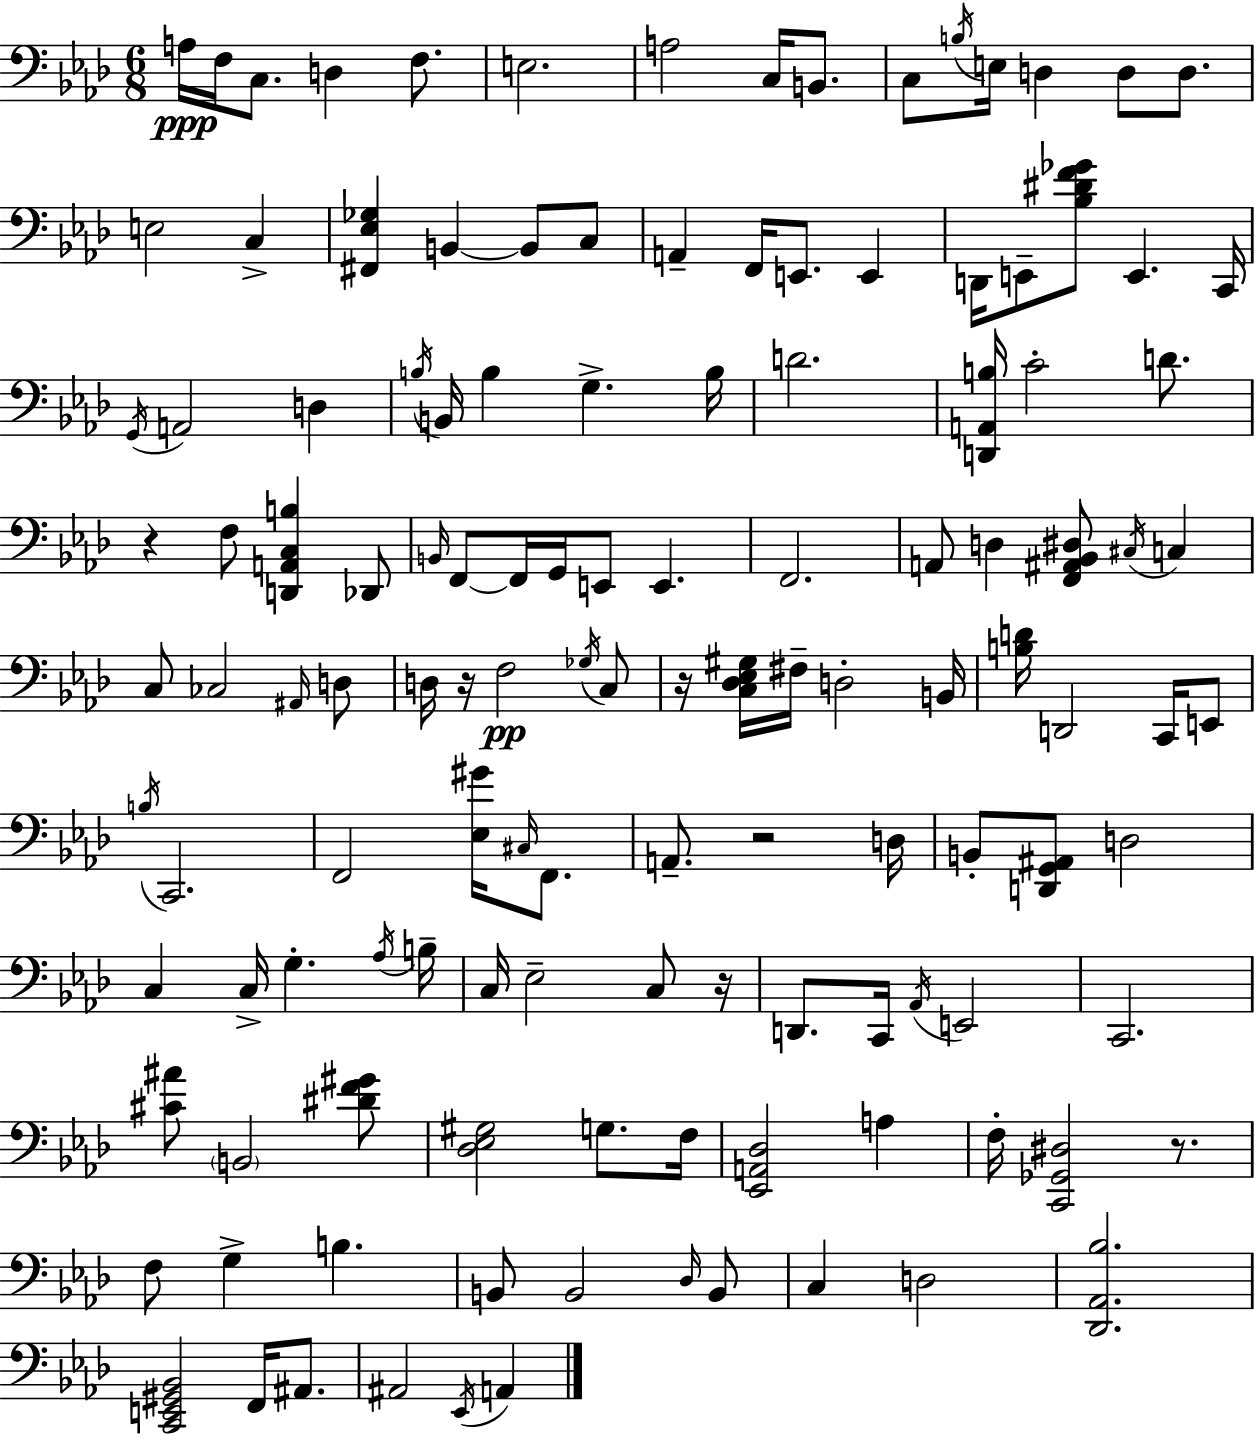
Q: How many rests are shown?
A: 6